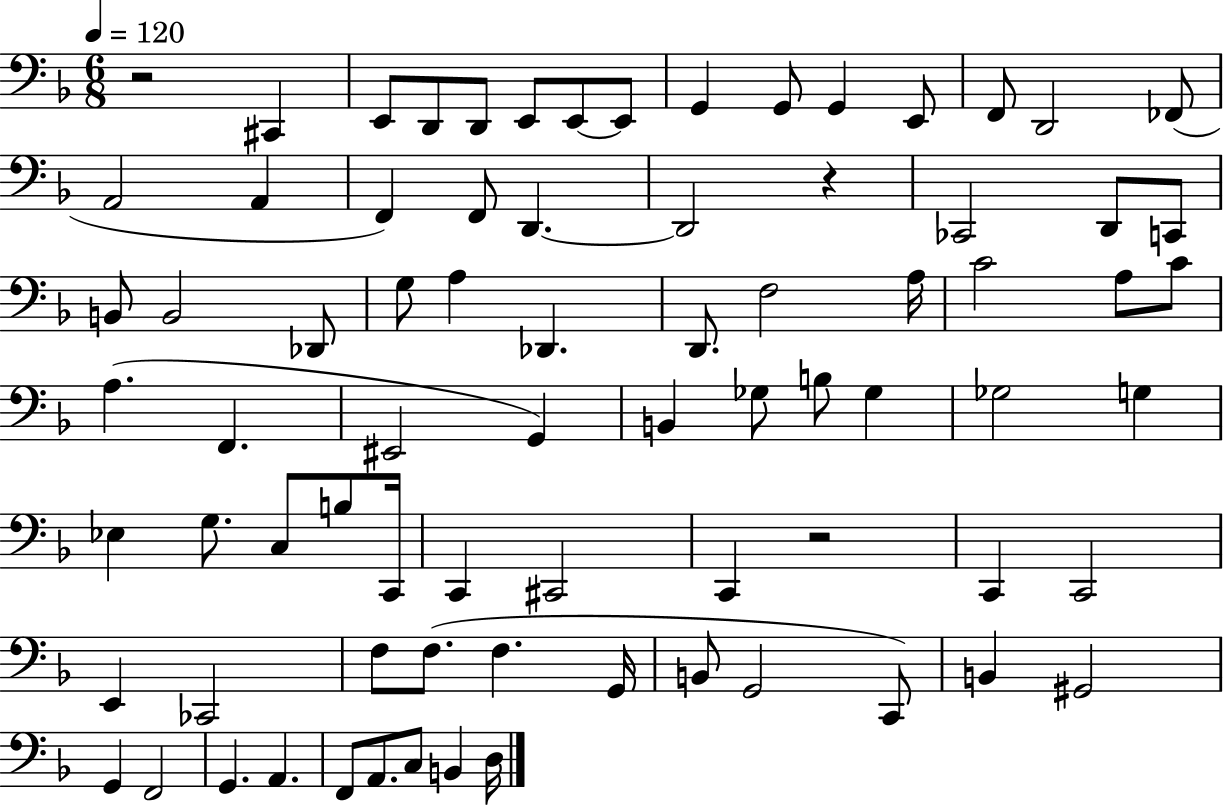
R/h C#2/q E2/e D2/e D2/e E2/e E2/e E2/e G2/q G2/e G2/q E2/e F2/e D2/h Fb2/e A2/h A2/q F2/q F2/e D2/q. D2/h R/q Cb2/h D2/e C2/e B2/e B2/h Db2/e G3/e A3/q Db2/q. D2/e. F3/h A3/s C4/h A3/e C4/e A3/q. F2/q. E#2/h G2/q B2/q Gb3/e B3/e Gb3/q Gb3/h G3/q Eb3/q G3/e. C3/e B3/e C2/s C2/q C#2/h C2/q R/h C2/q C2/h E2/q Cb2/h F3/e F3/e. F3/q. G2/s B2/e G2/h C2/e B2/q G#2/h G2/q F2/h G2/q. A2/q. F2/e A2/e. C3/e B2/q D3/s